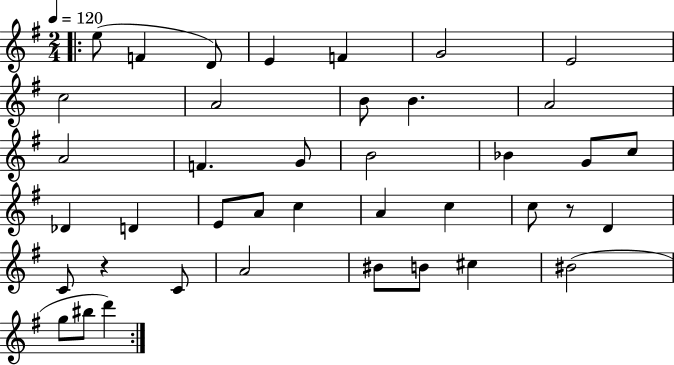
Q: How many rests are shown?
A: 2